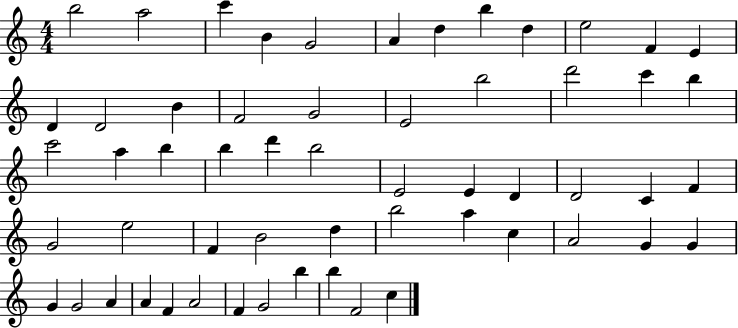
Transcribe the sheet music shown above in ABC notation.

X:1
T:
M:4/4
L:1/8
K:C
b4 a4 | c'2 B2 G4 | A2 d2 b2 d2 | e4 F2 E2 |
D2 D4 B2 | F4 G4 | E4 b4 | d'4 c'2 b2 |
c'4 a2 b2 | b2 d'2 b4 | E4 E2 D2 | D4 C2 F2 |
G4 e4 | F2 B4 d2 | b4 a2 c2 | A4 G2 G2 |
G2 G4 A2 | A2 F2 A4 | F2 G4 b2 | b2 F4 c2 |]